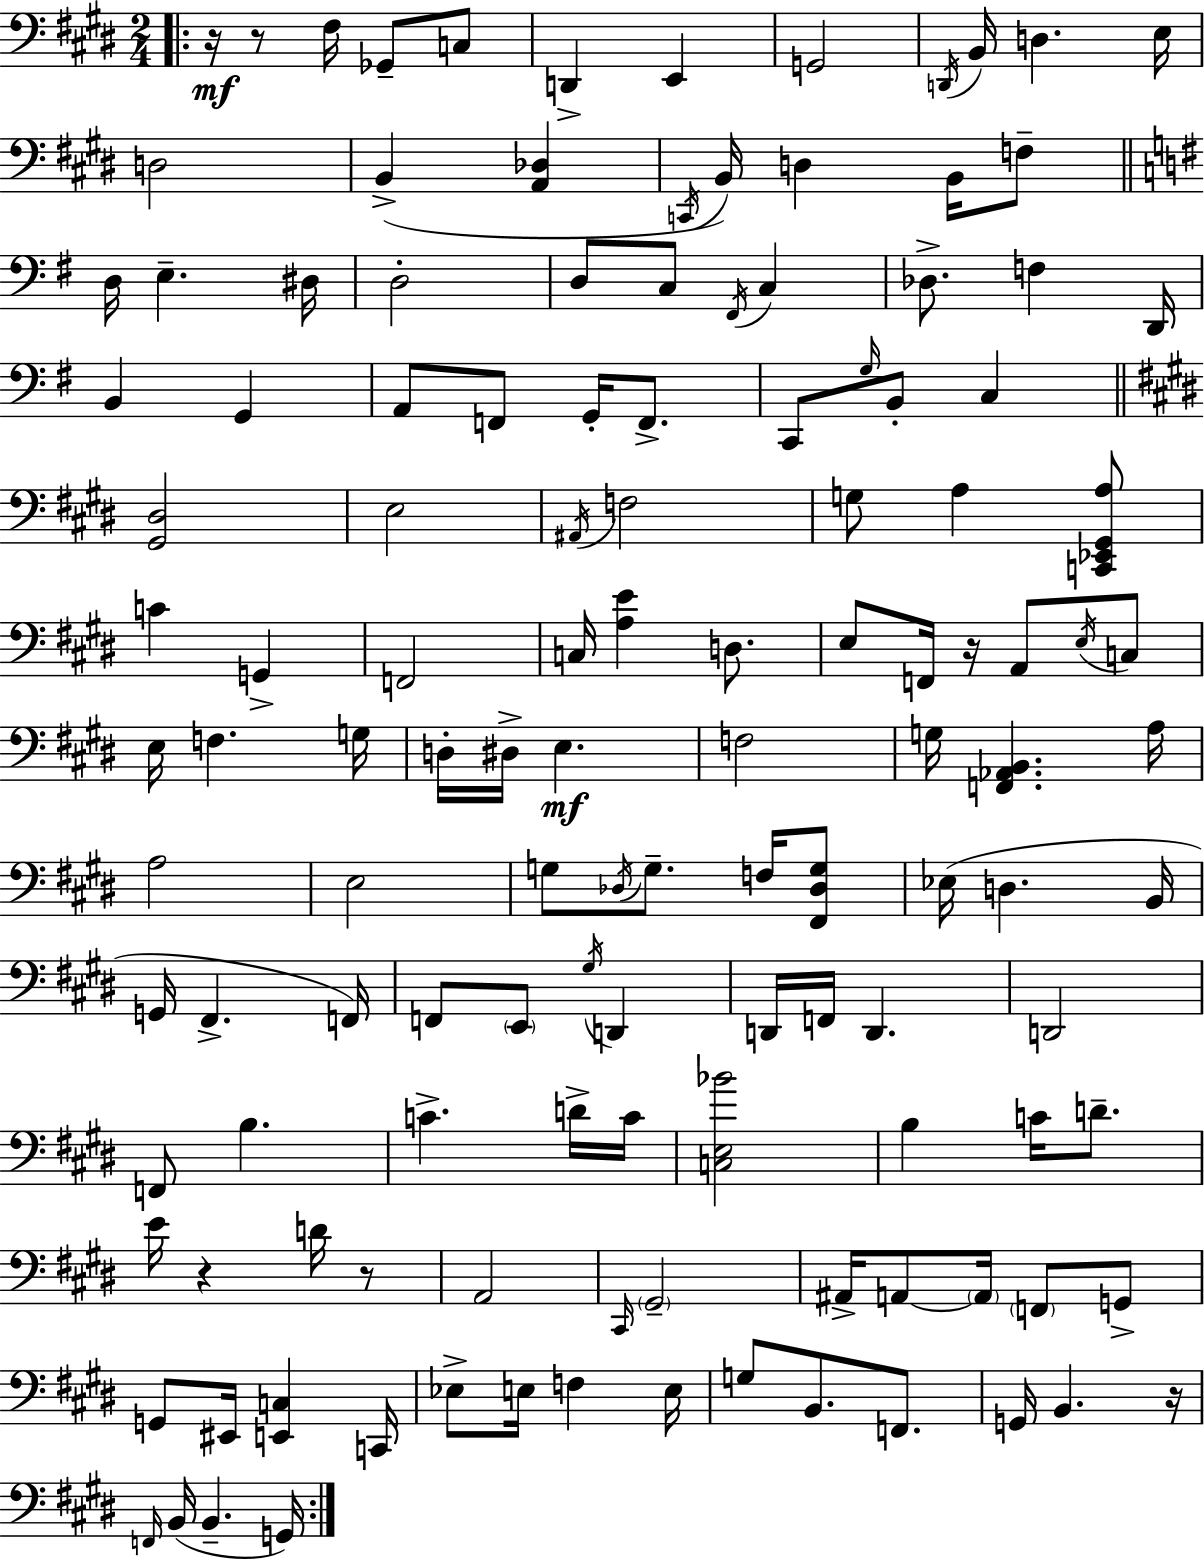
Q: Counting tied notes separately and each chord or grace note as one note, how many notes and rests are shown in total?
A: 130